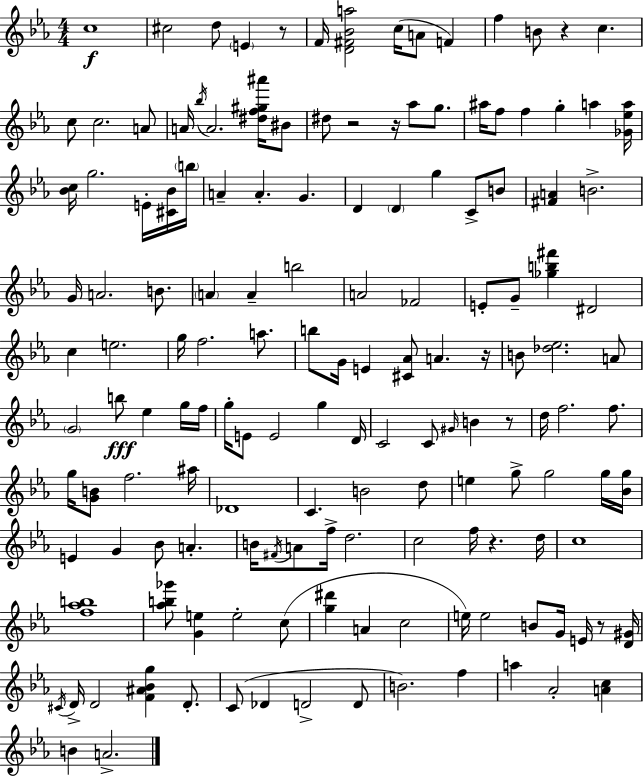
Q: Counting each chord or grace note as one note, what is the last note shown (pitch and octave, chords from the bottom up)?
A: A4